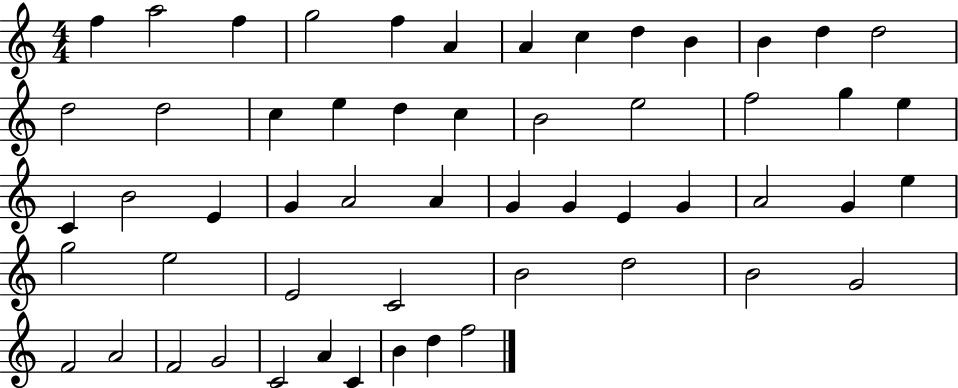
F5/q A5/h F5/q G5/h F5/q A4/q A4/q C5/q D5/q B4/q B4/q D5/q D5/h D5/h D5/h C5/q E5/q D5/q C5/q B4/h E5/h F5/h G5/q E5/q C4/q B4/h E4/q G4/q A4/h A4/q G4/q G4/q E4/q G4/q A4/h G4/q E5/q G5/h E5/h E4/h C4/h B4/h D5/h B4/h G4/h F4/h A4/h F4/h G4/h C4/h A4/q C4/q B4/q D5/q F5/h